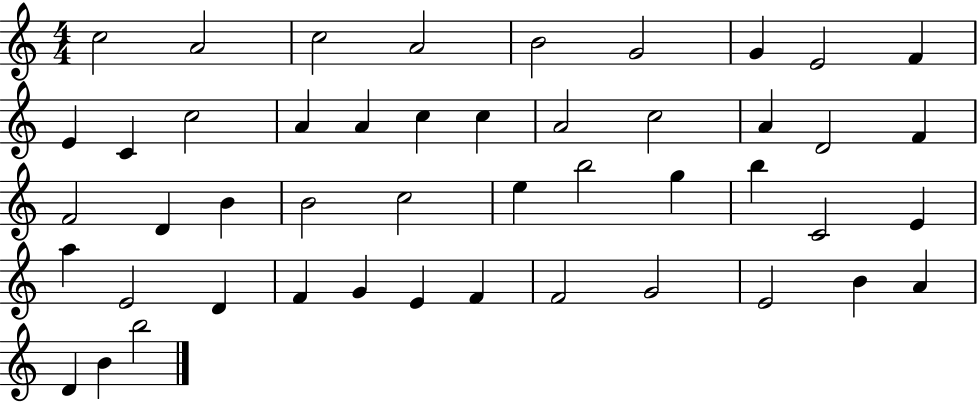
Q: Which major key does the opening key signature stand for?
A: C major